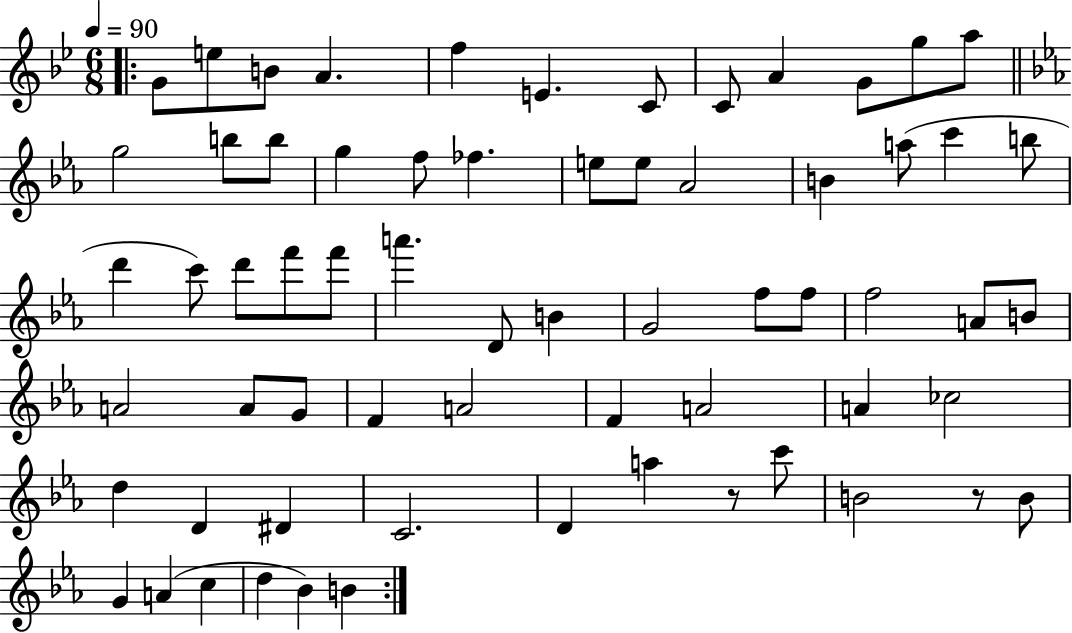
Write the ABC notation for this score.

X:1
T:
M:6/8
L:1/8
Q:1/4=90
K:Bb
|: G =e =B A3 | f2 =E3 C | C A2 G g a ||
K:Eb
g4 =b =b | g2 f _f3 | =e =e A4 | =B2 (=a c'2 =b |
d'2 c') d' f' f' | =a'3 D =B2 | G4 f f | f4 =A =B |
=A4 =A G | F2 =A4 | F2 =A4 | =A2 _c4 |
d2 D2 ^D2 | C6 | D2 =a2 z c' | =B4 z =B |
G2 (=A2 c2 | d2 B2) =B2 :|